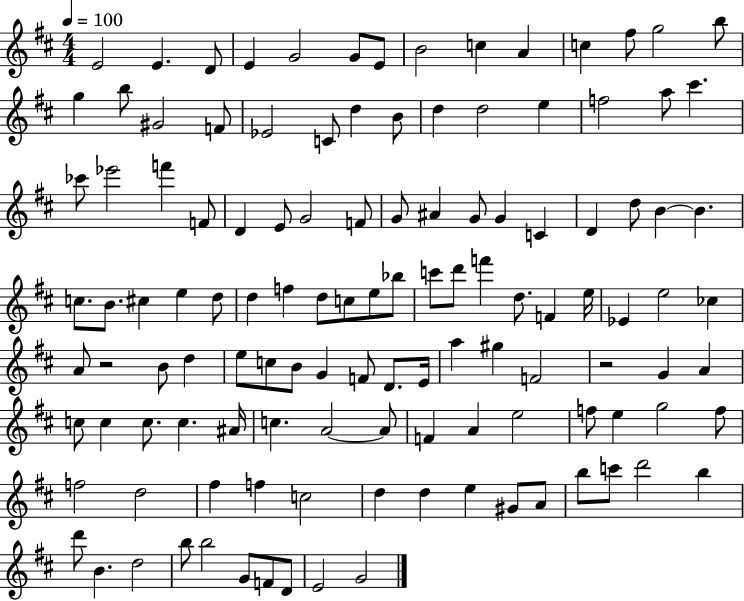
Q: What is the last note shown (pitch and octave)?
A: G4